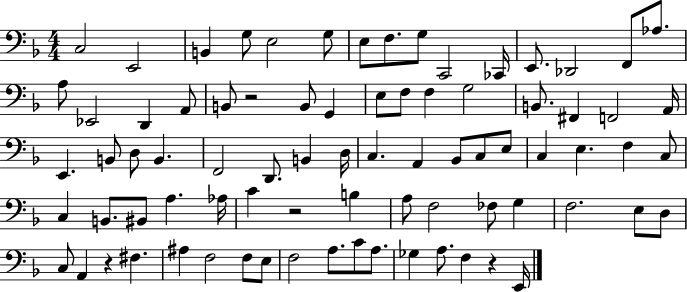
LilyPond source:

{
  \clef bass
  \numericTimeSignature
  \time 4/4
  \key f \major
  c2 e,2 | b,4 g8 e2 g8 | e8 f8. g8 c,2 ces,16 | e,8. des,2 f,8 aes8. | \break a8 ees,2 d,4 a,8 | b,8 r2 b,8 g,4 | e8 f8 f4 g2 | b,8. fis,4 f,2 a,16 | \break e,4. b,8 d8 b,4. | f,2 d,8. b,4 d16 | c4. a,4 bes,8 c8 e8 | c4 e4. f4 c8 | \break c4 b,8. bis,8 a4. aes16 | c'4 r2 b4 | a8 f2 fes8 g4 | f2. e8 d8 | \break c8 a,4 r4 fis4. | ais4 f2 f8 e8 | f2 a8. c'8 a8. | ges4 a8. f4 r4 e,16 | \break \bar "|."
}